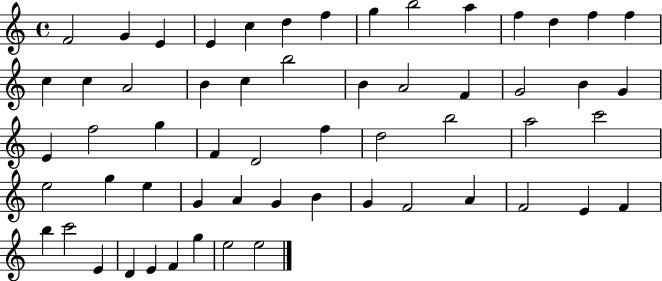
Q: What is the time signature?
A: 4/4